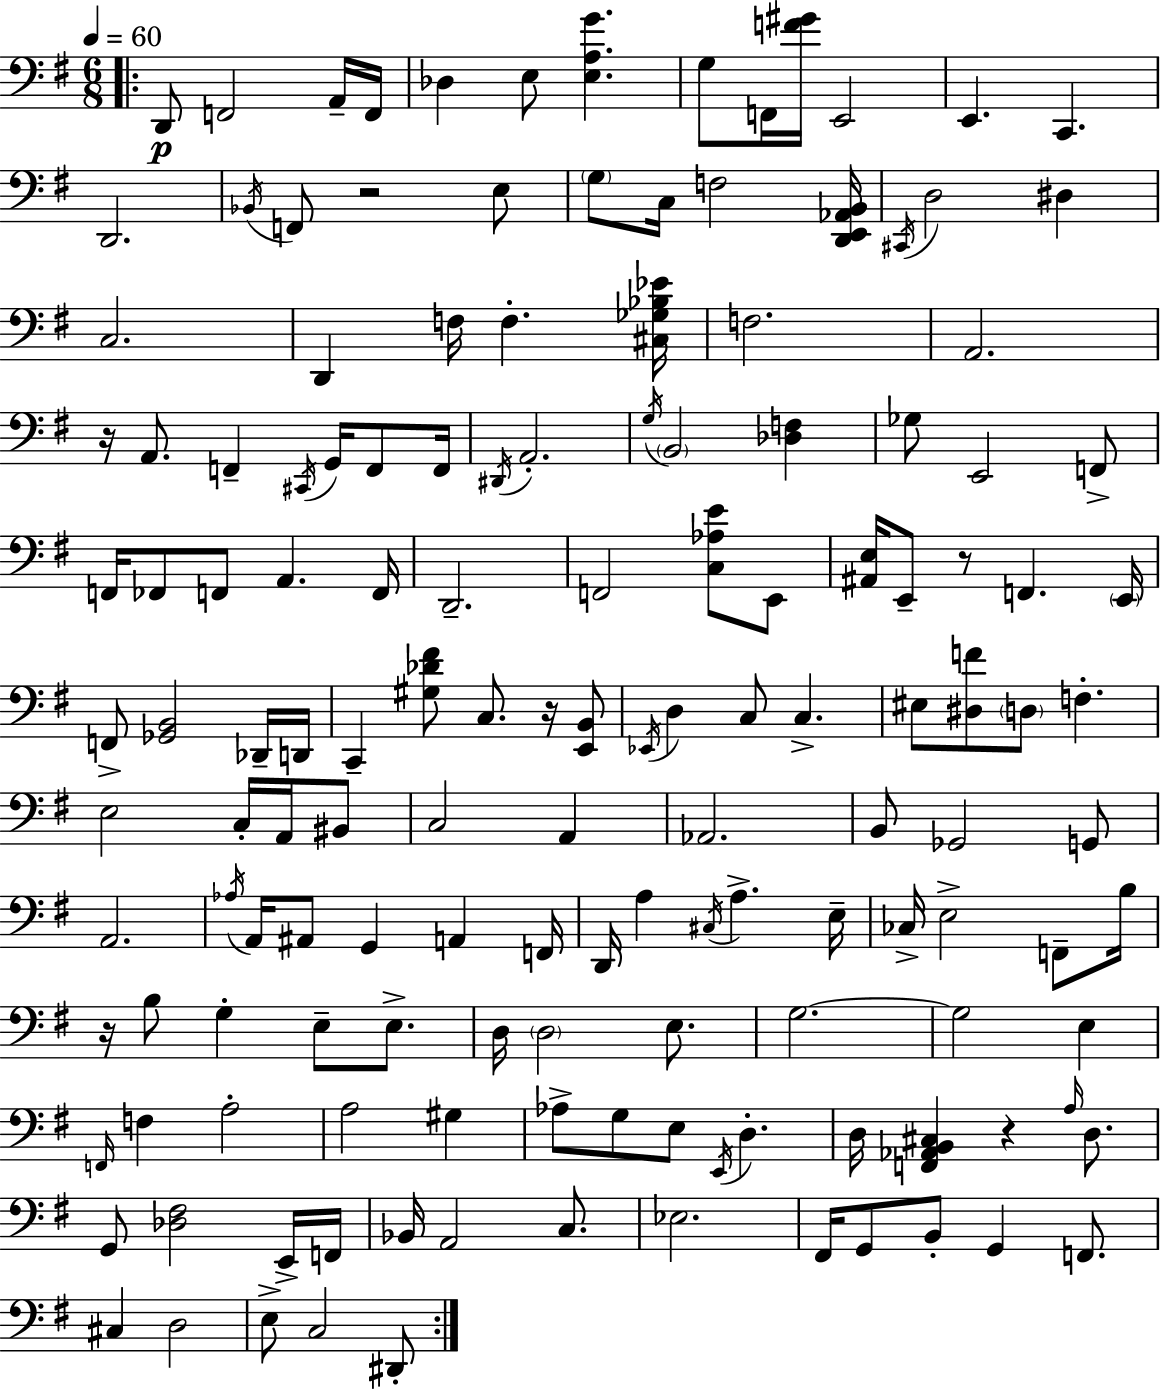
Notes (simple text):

D2/e F2/h A2/s F2/s Db3/q E3/e [E3,A3,G4]/q. G3/e F2/s [F4,G#4]/s E2/h E2/q. C2/q. D2/h. {Bb2/s} F2/e R/h E3/e G3/e C3/s F3/h [D2,E2,Ab2,B2]/s {C#2/s} D3/h D#3/q C3/h. D2/q F3/s F3/q. [C#3,Gb3,Bb3,Eb4]/s F3/h. A2/h. R/s A2/e. F2/q {C#2/s} G2/s F2/e F2/s {D#2/s} A2/h. {G3/s} B2/h [Db3,F3]/q Gb3/e E2/h F2/e F2/s Fb2/e F2/e A2/q. F2/s D2/h. F2/h [C3,Ab3,E4]/e E2/e [A#2,E3]/s E2/e R/e F2/q. E2/s F2/e [Gb2,B2]/h Db2/s D2/s C2/q [G#3,Db4,F#4]/e C3/e. R/s [E2,B2]/e {Eb2/s} D3/q C3/e C3/q. E#3/e [D#3,F4]/e D3/e F3/q. E3/h C3/s A2/s B#2/e C3/h A2/q Ab2/h. B2/e Gb2/h G2/e A2/h. {Ab3/s} A2/s A#2/e G2/q A2/q F2/s D2/s A3/q {C#3/s} A3/q. E3/s Cb3/s E3/h F2/e B3/s R/s B3/e G3/q E3/e E3/e. D3/s D3/h E3/e. G3/h. G3/h E3/q {F2/s} F3/q A3/h A3/h G#3/q Ab3/e G3/e E3/e {E2/s} D3/q. D3/s [F2,Ab2,B2,C#3]/q R/q {A3/s} D3/e. G2/e [Db3,F#3]/h E2/s F2/s Bb2/s A2/h C3/e. Eb3/h. F#2/s G2/e B2/e G2/q F2/e. C#3/q D3/h E3/e C3/h D#2/e